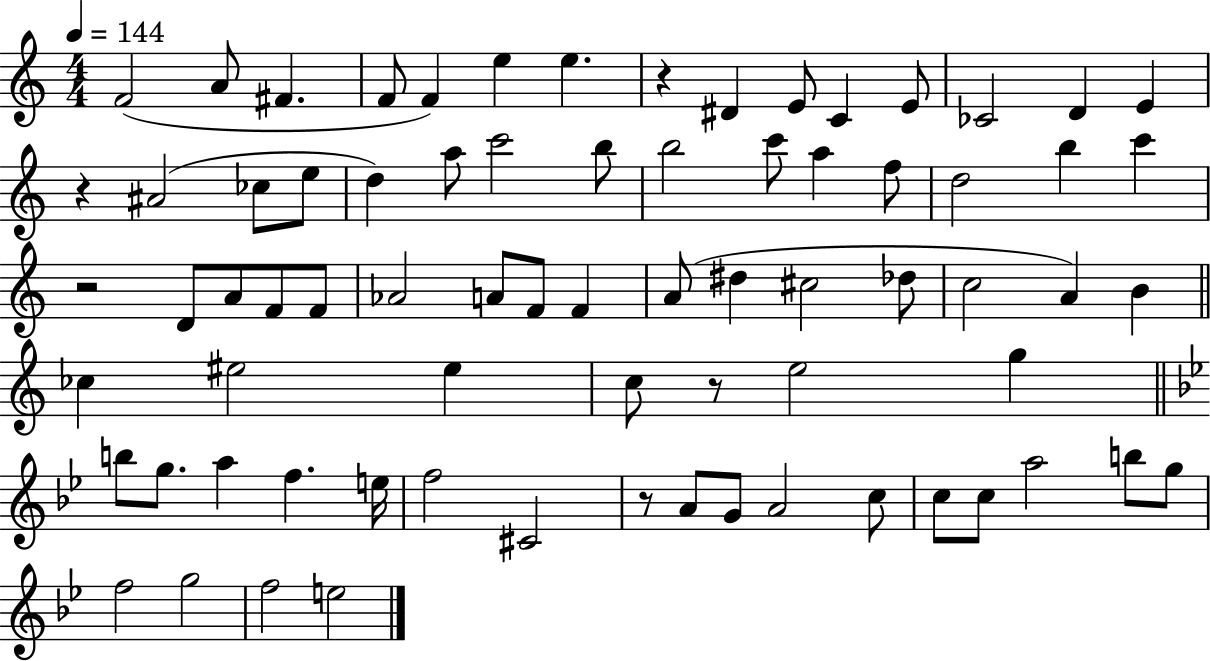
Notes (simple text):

F4/h A4/e F#4/q. F4/e F4/q E5/q E5/q. R/q D#4/q E4/e C4/q E4/e Cb4/h D4/q E4/q R/q A#4/h Cb5/e E5/e D5/q A5/e C6/h B5/e B5/h C6/e A5/q F5/e D5/h B5/q C6/q R/h D4/e A4/e F4/e F4/e Ab4/h A4/e F4/e F4/q A4/e D#5/q C#5/h Db5/e C5/h A4/q B4/q Cb5/q E#5/h E#5/q C5/e R/e E5/h G5/q B5/e G5/e. A5/q F5/q. E5/s F5/h C#4/h R/e A4/e G4/e A4/h C5/e C5/e C5/e A5/h B5/e G5/e F5/h G5/h F5/h E5/h